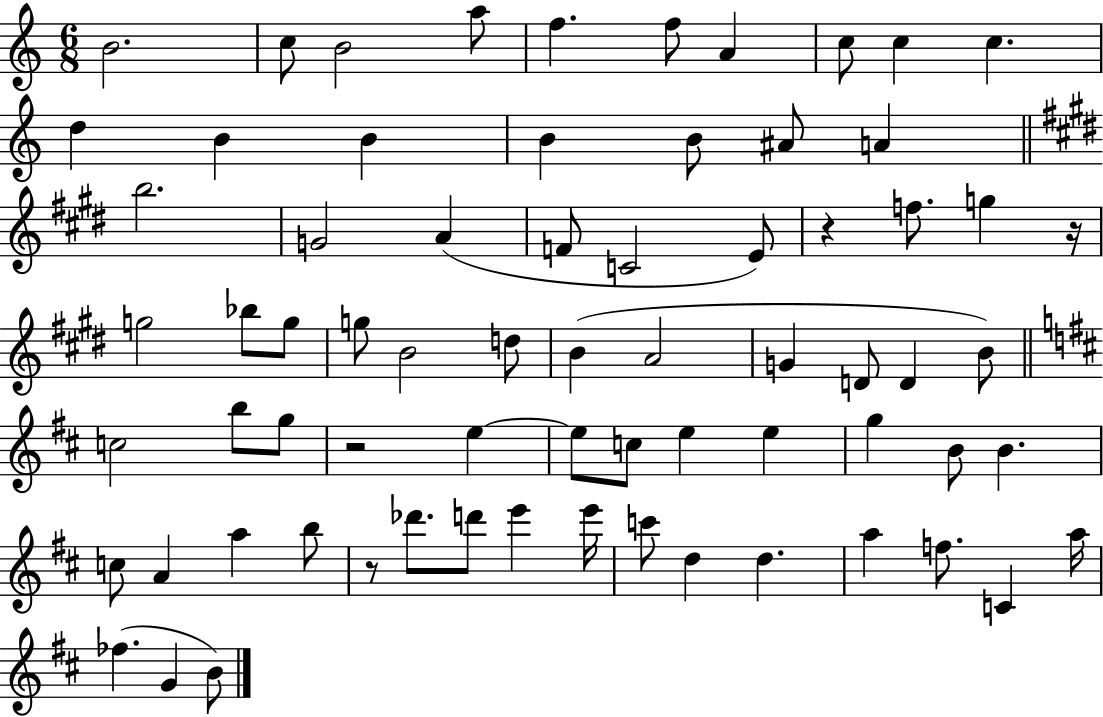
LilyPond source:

{
  \clef treble
  \numericTimeSignature
  \time 6/8
  \key c \major
  b'2. | c''8 b'2 a''8 | f''4. f''8 a'4 | c''8 c''4 c''4. | \break d''4 b'4 b'4 | b'4 b'8 ais'8 a'4 | \bar "||" \break \key e \major b''2. | g'2 a'4( | f'8 c'2 e'8) | r4 f''8. g''4 r16 | \break g''2 bes''8 g''8 | g''8 b'2 d''8 | b'4( a'2 | g'4 d'8 d'4 b'8) | \break \bar "||" \break \key d \major c''2 b''8 g''8 | r2 e''4~ | e''8 c''8 e''4 e''4 | g''4 b'8 b'4. | \break c''8 a'4 a''4 b''8 | r8 des'''8. d'''8 e'''4 e'''16 | c'''8 d''4 d''4. | a''4 f''8. c'4 a''16 | \break fes''4.( g'4 b'8) | \bar "|."
}